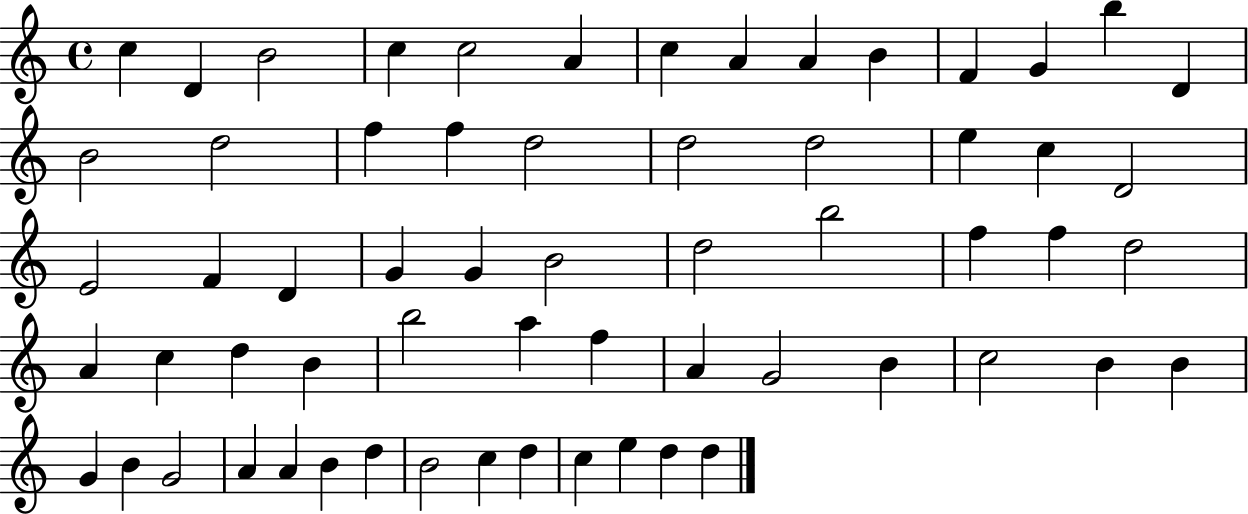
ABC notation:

X:1
T:
M:C
L:1/8
K:C
c2 D2 B4 | c2 c4 A2 | c2 A2 A2 B2 | F2 G2 b2 D2 |
B4 d4 | f2 f2 d4 | d4 d4 | e2 c2 D4 |
E4 F2 D2 | G2 G2 B4 | d4 b4 | f2 f2 d4 |
A2 c2 d2 B2 | b4 a2 f2 | A2 G4 B2 | c4 B2 B2 |
G2 B2 G4 | A2 A2 B2 d2 | B4 c2 d2 | c2 e2 d2 d2 |]